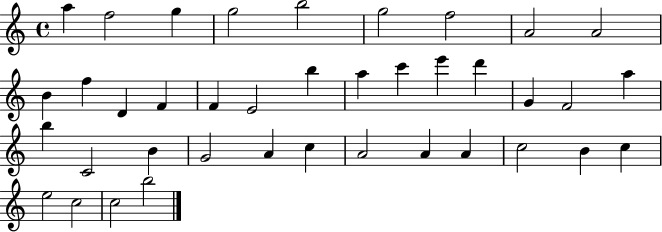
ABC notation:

X:1
T:
M:C
L:1/8
K:C
a2 f4 g2 | g4 b4 | g4 f4 | A4 A4 |
B2 f2 D2 F2 | F2 E4 b2 | a2 c'2 e'2 d'2 | G2 F4 a2 |
b2 C4 B2 | G4 A2 c2 | A4 A2 A2 | c4 B2 c2 |
e4 c4 | c4 b4 |]